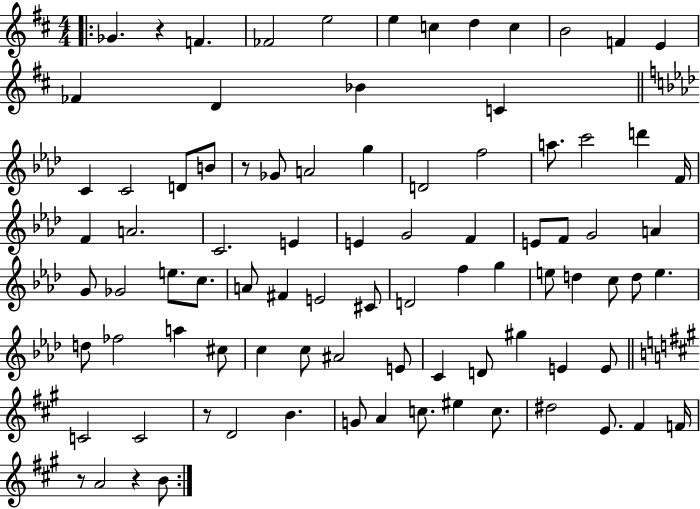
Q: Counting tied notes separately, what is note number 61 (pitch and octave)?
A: C5